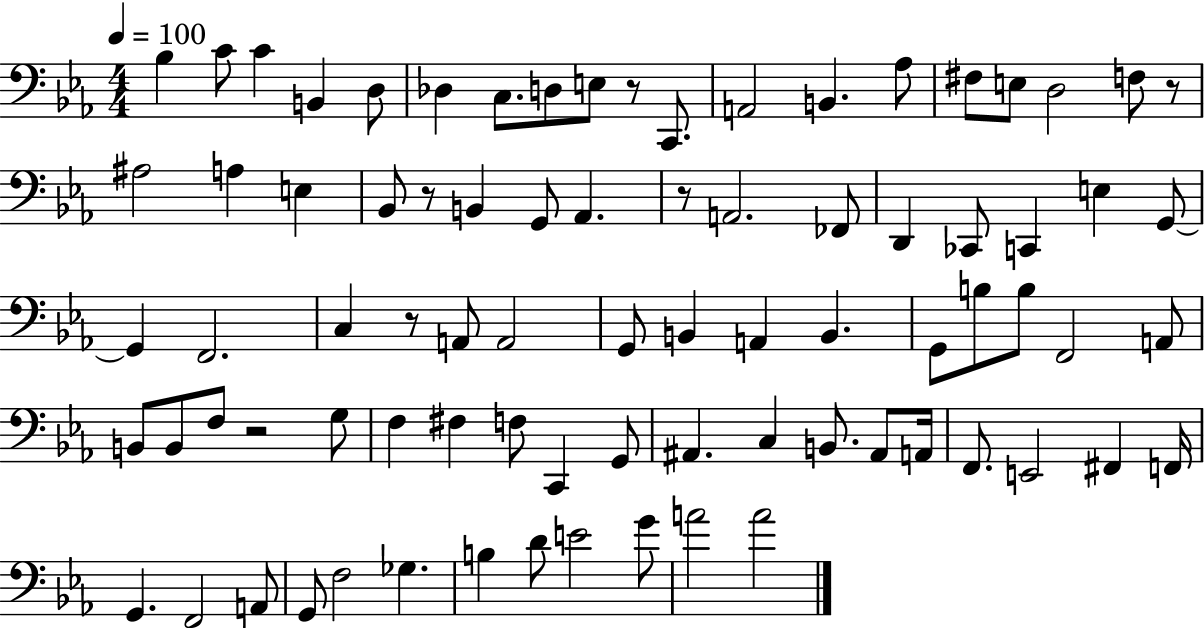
{
  \clef bass
  \numericTimeSignature
  \time 4/4
  \key ees \major
  \tempo 4 = 100
  bes4 c'8 c'4 b,4 d8 | des4 c8. d8 e8 r8 c,8. | a,2 b,4. aes8 | fis8 e8 d2 f8 r8 | \break ais2 a4 e4 | bes,8 r8 b,4 g,8 aes,4. | r8 a,2. fes,8 | d,4 ces,8 c,4 e4 g,8~ | \break g,4 f,2. | c4 r8 a,8 a,2 | g,8 b,4 a,4 b,4. | g,8 b8 b8 f,2 a,8 | \break b,8 b,8 f8 r2 g8 | f4 fis4 f8 c,4 g,8 | ais,4. c4 b,8. ais,8 a,16 | f,8. e,2 fis,4 f,16 | \break g,4. f,2 a,8 | g,8 f2 ges4. | b4 d'8 e'2 g'8 | a'2 a'2 | \break \bar "|."
}